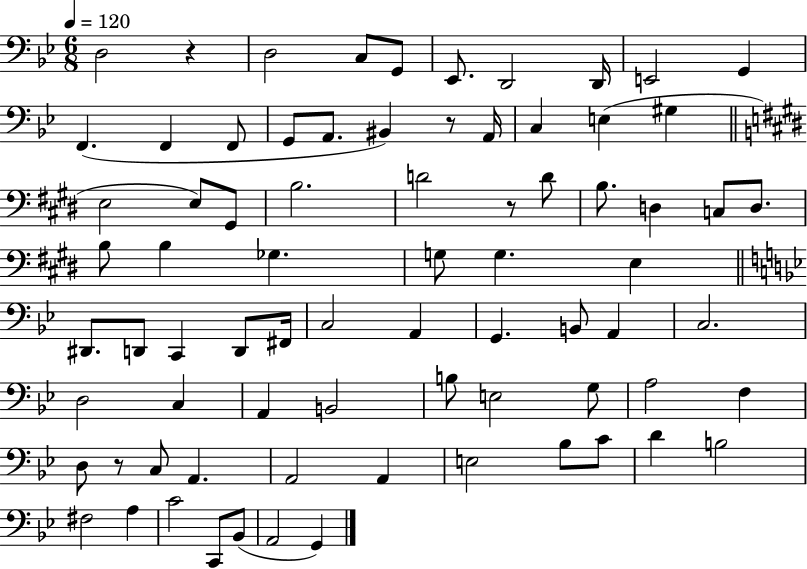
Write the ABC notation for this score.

X:1
T:
M:6/8
L:1/8
Q:1/4=120
K:Bb clef=bass
D,4 z2 | D,4 C, G,, | E,,3/2 D,,4 D,,/2 | =E,,4 G,,2 |
(F,,3 F,,2 F,, | G,, A,,3/2 ^B,,2) z A,,/2 | C,2 (=E,2 ^G,2 ||
K:E clef=bass
E,4 E,) G,, | B,6 | =D4 z =D | B,3/2 =D,2 =C, =D,3/2 |
B, B,2 _G,3 | =G, =G,3 E,2 ||
K:Bb clef=bass
^D,,3/2 =D,, C,,2 =D,, ^F,,/2 | C,4 A,,2 | G,,3 =B,, A,,2 | C,6 |
D,4 C,2 | A,,2 =B,,4 | =B, =E,4 G, | A,4 F,2 |
D, z C, A,,3 | A,,4 A,,2 | =E,4 B, C | D2 =B,4 |
^F,4 A,2 | C4 C,, (B,, | A,,4 G,,2) |]